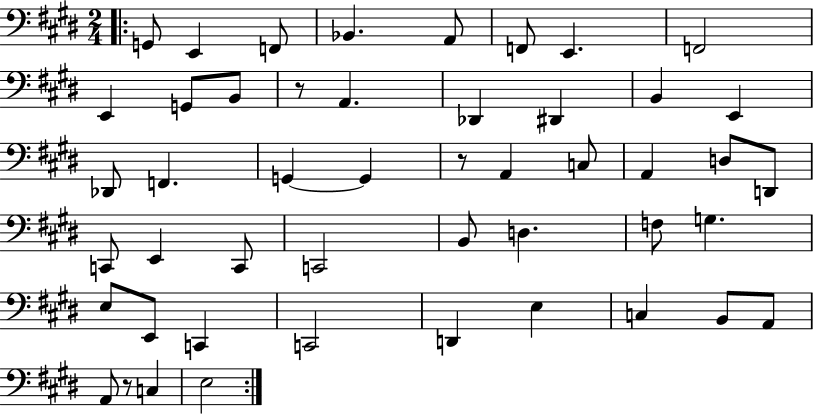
X:1
T:
M:2/4
L:1/8
K:E clef=bass
|: =G,, E,,2 =F,, | _B,,3 A,, | =F,, E,,3 | =F,,4 |
E,,2 =G,, B,, | z A,,3 | _D,,2 ^D,,2 | B,,2 E,,2 |
_D,, =F,,3 | =G,,2- =G,,2 | z A,,2 =C, | A,,2 =D, =D,, |
=C,, E,,2 =C,, | =C,,4 | B,, =D,3 | =F, =G,3 |
E, E,, =C,,2 | =C,,4 | =D,,2 E,2 | =C,2 B,, A,, |
A,, z =C,2 | E,4 :|